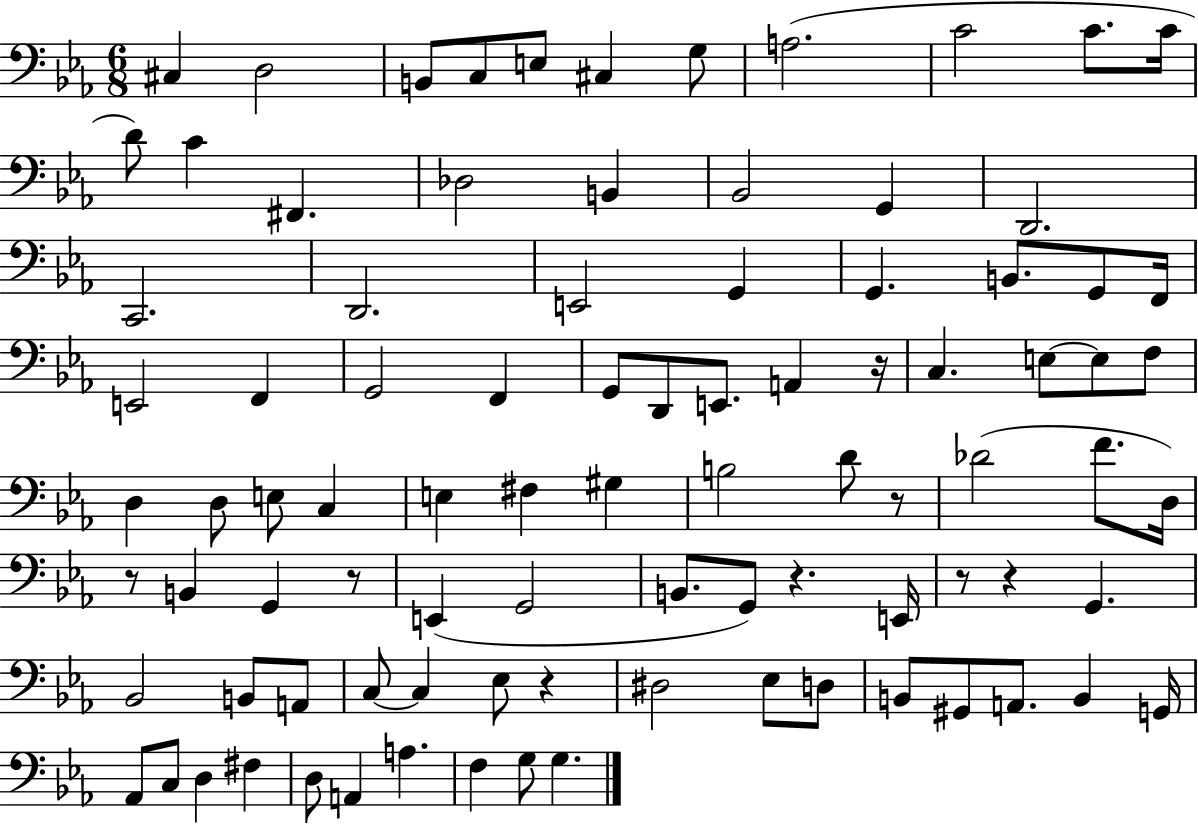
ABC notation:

X:1
T:
M:6/8
L:1/8
K:Eb clef=bass
^C,2 D,4 | =B,, C, =E, ^C,2 G, | (=A,6 | C4 C3/2 C/2 |
D) C2 ^F,,3 | _D,4 =B,,2 | B,,4 G,,2 | D,,6 |
C,,6 | D,,6 | =E,,4 G,,2 | G,,3 =B,,3/2 G,, F,,/2 |
=E,,4 F,,2 | G,,4 F,,2 | G,, D,, =E,,3/2 =A,,2 z/2 | C,3 =E,- =E, F, |
D,2 D, =E, C,2 | =E,2 ^F,2 ^G,2 | =B,4 D z | (_D4 F3/2 =D,/2) |
z =B,,2 G,,2 z | (=E,,2 G,,4 | =B,,3/2 G,,) z3 =E,,/2 | z z2 G,,3 |
B,,4 =B,, =A,, | C,- C,2 E, z2 | ^D,4 E, =D, | =B,, ^G,, =A,,3/2 =B,,2 =G,,/2 |
A,, C, D,2 ^F,2 | D, =A,,2 =A,3 | F,2 G, G,3 |]